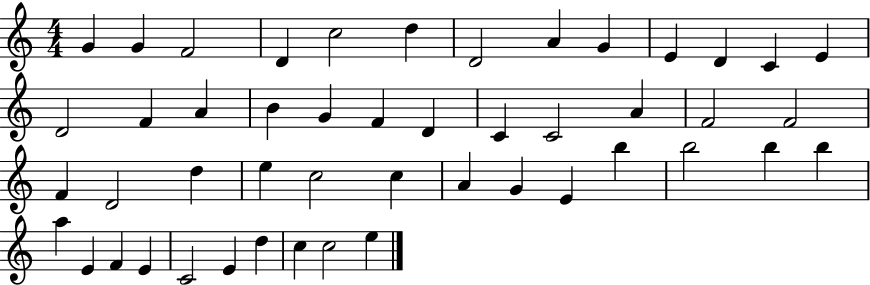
{
  \clef treble
  \numericTimeSignature
  \time 4/4
  \key c \major
  g'4 g'4 f'2 | d'4 c''2 d''4 | d'2 a'4 g'4 | e'4 d'4 c'4 e'4 | \break d'2 f'4 a'4 | b'4 g'4 f'4 d'4 | c'4 c'2 a'4 | f'2 f'2 | \break f'4 d'2 d''4 | e''4 c''2 c''4 | a'4 g'4 e'4 b''4 | b''2 b''4 b''4 | \break a''4 e'4 f'4 e'4 | c'2 e'4 d''4 | c''4 c''2 e''4 | \bar "|."
}